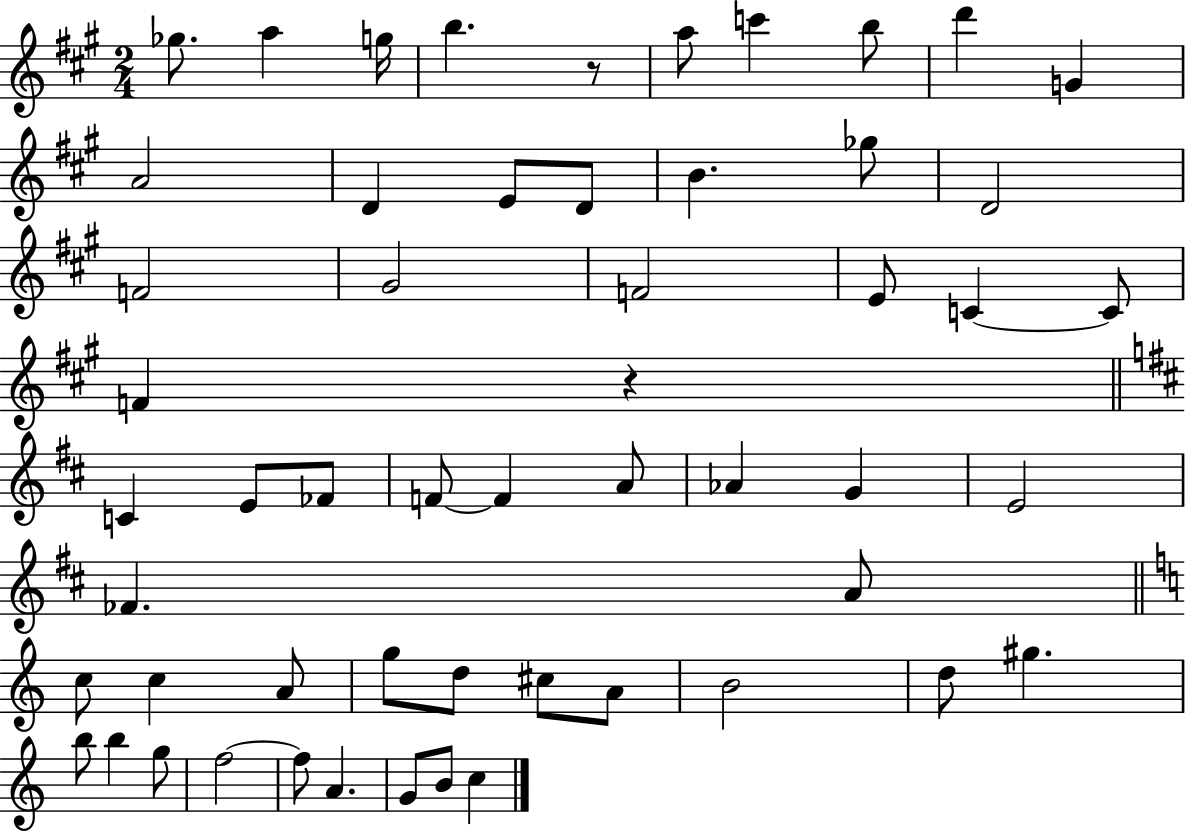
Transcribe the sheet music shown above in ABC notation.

X:1
T:
M:2/4
L:1/8
K:A
_g3/2 a2 =g/2 | b3 z | a =c'2 b | d'2 =G2 |
A4 | D2 E D | B3 _g | D4 |
=F4 | G4 | =F4 | E =C2- =C |
=F2 z2 ||
K:D
=C2 E _F | =F- =F2 A | _A2 G2 | E4 |
_F3 A ||
K:C
c c2 A | g d ^c A | B4 | d ^g3 |
b b2 g | f4- | f A3 | G B c2 |]